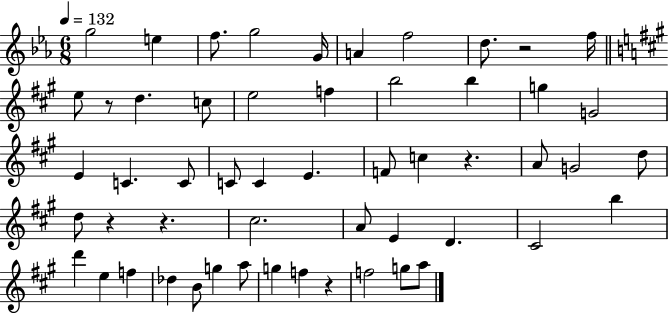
G5/h E5/q F5/e. G5/h G4/s A4/q F5/h D5/e. R/h F5/s E5/e R/e D5/q. C5/e E5/h F5/q B5/h B5/q G5/q G4/h E4/q C4/q. C4/e C4/e C4/q E4/q. F4/e C5/q R/q. A4/e G4/h D5/e D5/e R/q R/q. C#5/h. A4/e E4/q D4/q. C#4/h B5/q D6/q E5/q F5/q Db5/q B4/e G5/q A5/e G5/q F5/q R/q F5/h G5/e A5/e